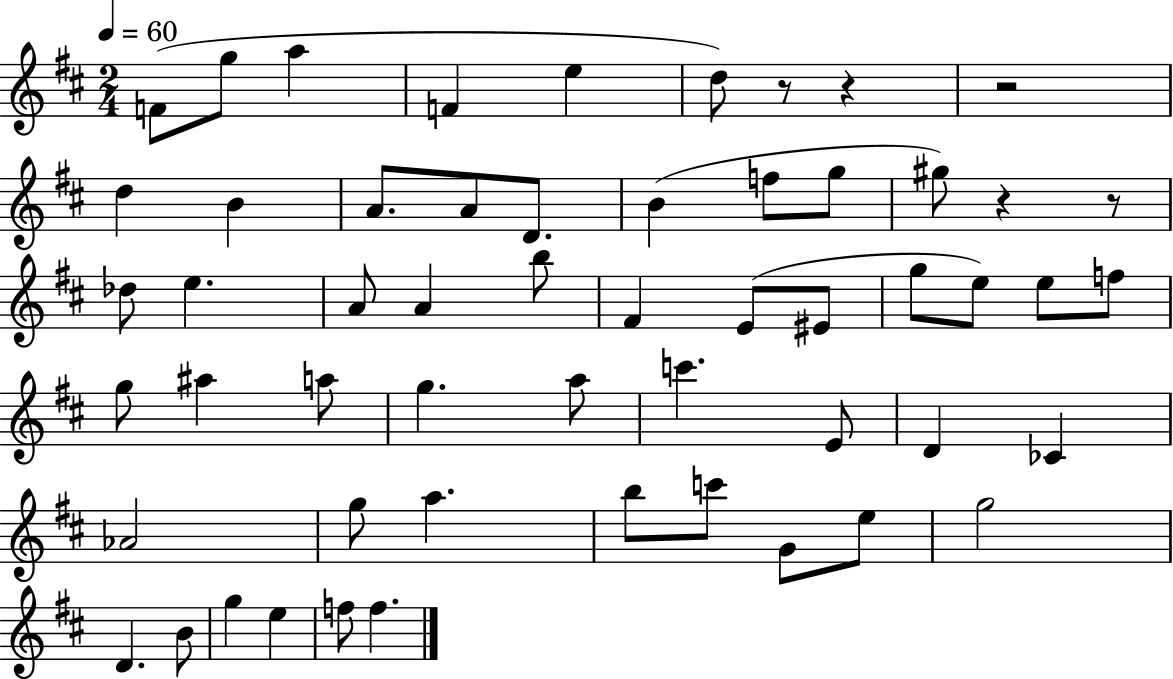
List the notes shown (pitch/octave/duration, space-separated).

F4/e G5/e A5/q F4/q E5/q D5/e R/e R/q R/h D5/q B4/q A4/e. A4/e D4/e. B4/q F5/e G5/e G#5/e R/q R/e Db5/e E5/q. A4/e A4/q B5/e F#4/q E4/e E#4/e G5/e E5/e E5/e F5/e G5/e A#5/q A5/e G5/q. A5/e C6/q. E4/e D4/q Cb4/q Ab4/h G5/e A5/q. B5/e C6/e G4/e E5/e G5/h D4/q. B4/e G5/q E5/q F5/e F5/q.